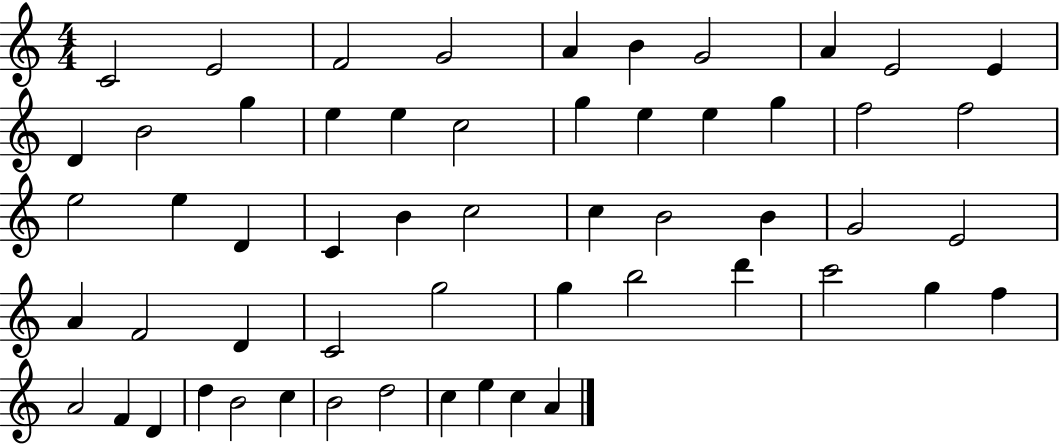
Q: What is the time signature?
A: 4/4